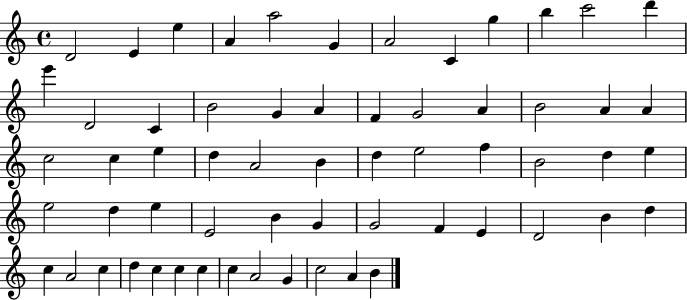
{
  \clef treble
  \time 4/4
  \defaultTimeSignature
  \key c \major
  d'2 e'4 e''4 | a'4 a''2 g'4 | a'2 c'4 g''4 | b''4 c'''2 d'''4 | \break e'''4 d'2 c'4 | b'2 g'4 a'4 | f'4 g'2 a'4 | b'2 a'4 a'4 | \break c''2 c''4 e''4 | d''4 a'2 b'4 | d''4 e''2 f''4 | b'2 d''4 e''4 | \break e''2 d''4 e''4 | e'2 b'4 g'4 | g'2 f'4 e'4 | d'2 b'4 d''4 | \break c''4 a'2 c''4 | d''4 c''4 c''4 c''4 | c''4 a'2 g'4 | c''2 a'4 b'4 | \break \bar "|."
}